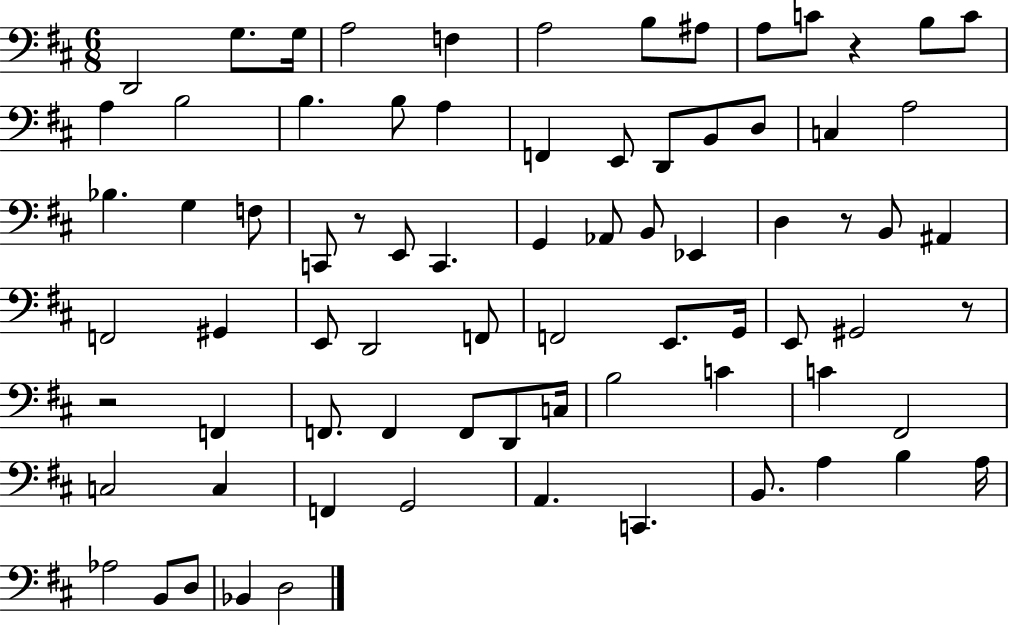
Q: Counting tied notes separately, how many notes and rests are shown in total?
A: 77